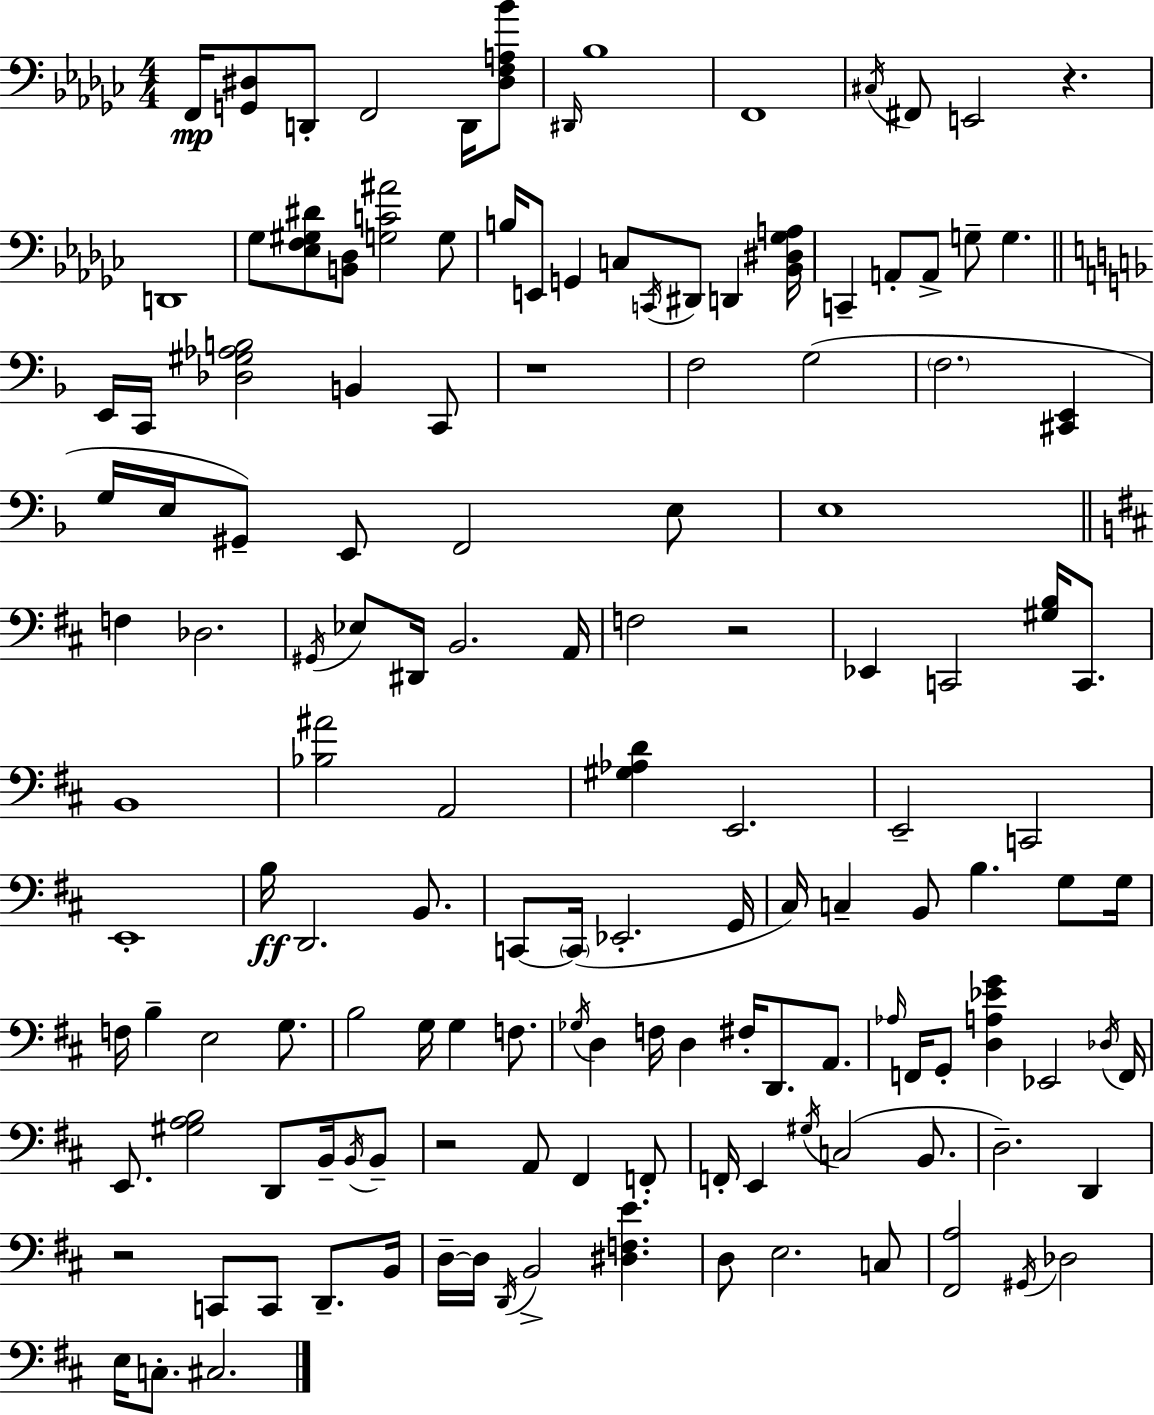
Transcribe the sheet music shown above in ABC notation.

X:1
T:
M:4/4
L:1/8
K:Ebm clef=bass
!mp!F,,/2 [=G,,^D,] .=D,, F,,4 =D,,/2 [^D,F,=A,B] | {^D,,/2} B,8 | F,,8 | {/^C,/2} ^F,, =E,,4 z3 |
=D,,8 | G, [E,F,^G,^D] [=B,,_D,] [=G,=C^A]4 =G, | =B,/2 =E,, =G,,2 =C, {/=C,,/2} ^D,, =D,,2 [_B,,^D,_G,=A,]/2 | !tenuto!=C,,2 .=A,, !accent!=A,, !tenuto!=G, =G,3 ||
K:F clef=bass
E,,/2 C,,/2 [_D,^G,_A,=B,]4 =B,,2 C,, | z8 | F,4 (G,4 | F,6 [^C,,E,,]2 |
G,/2 E,/2 !tenuto!^G,,) E,, F,,4 E, | E,8 ||
K:D clef=bass
=F,2 _D,6 | {/^G,,/2} _E, ^D,,/2 B,,6 A,,/2 | =F,4 z4 | _E,,2 =C,,4 [^G,B,]/2 =C,,3/2 |
B,,8 | [_B,^A]4 =A,,4 | [^G,_A,D]2 E,,6 | !tenuto!E,,4 =C,,4 |
.E,,8 | !ff!B,/2 D,,6 B,,3/2 | =C,,- (=C,,/2 ._E,,6 G,,/2 | C,/2) !tenuto!=C,2 B,, B,3 G, G,/2 |
=F,/2 !tenuto!B,2 E,4 G,3/2 | B,4 G,/2 G,2 =F,3/2 | {/_G,/2} D,2 =F,/2 D,2 .^F,/2 D,,3/2 A,,3/2 | {_A,/2} =F,,/2 .G,, [D,=A,_EG]2 _E,,4 {/_D,/2} =F,,/2 |
E,,3/2 [^G,A,B,]4 D,, !tenuto!B,,/2 {/B,,/2} !tenuto!B,, | z4 A,, F,,2 .=F,, | .=F,,/2 E,,2 {/^G,/2} (=C,4 B,,3/2 | !tenuto!D,6) D,,2 |
z4 =C,, =C,, !tenuto!D,,3/2 B,,/2 | !tenuto!D,/2- D,/2 {/D,,/2} !accent!B,,4 [^D,=F,E]3 | D, E,6 =C, | [F,,A,]4 {/^G,,/2} _D,4 |
E,/2 .=C,3/2 ^C,6 |]